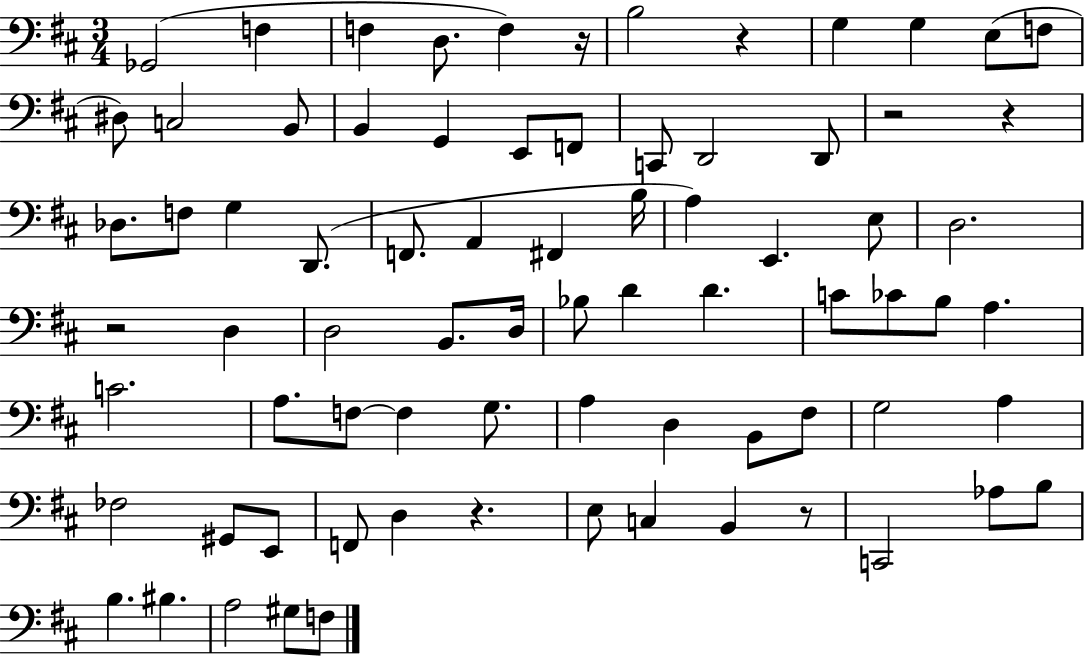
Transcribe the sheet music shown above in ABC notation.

X:1
T:
M:3/4
L:1/8
K:D clef=bass
(_G,,4 =F,2 | =F,2 D,3/2 =F,2) z/2 | B,4 z2 | G,2 G,2 (E, =F, |
^D,) =C,4 B,, | B,,2 G,,2 E,, =F,, | =C,, D,,4 D,, | z4 z2 |
_D,3/2 =F, G,2 (=D,,3/2 | =F,,3/2 A,,2 ^F,,2 B,/2 | A,2) E,,3 E, | D,6 |
z4 D,2 | D,4 B,,3/2 D,/2 | _B, D2 D3 | =C _C B, A,3 |
=C6 | A,3/2 =F,- =F,2 G,3/2 | A,2 D,2 B,, F, | G,4 A,2 |
_F,4 ^G,, E,, | =F,, D,2 z3 | E, =C,2 B,,2 z | =C,,4 _A, B, |
B,3 ^B,3 | A,4 ^G, =F, |]